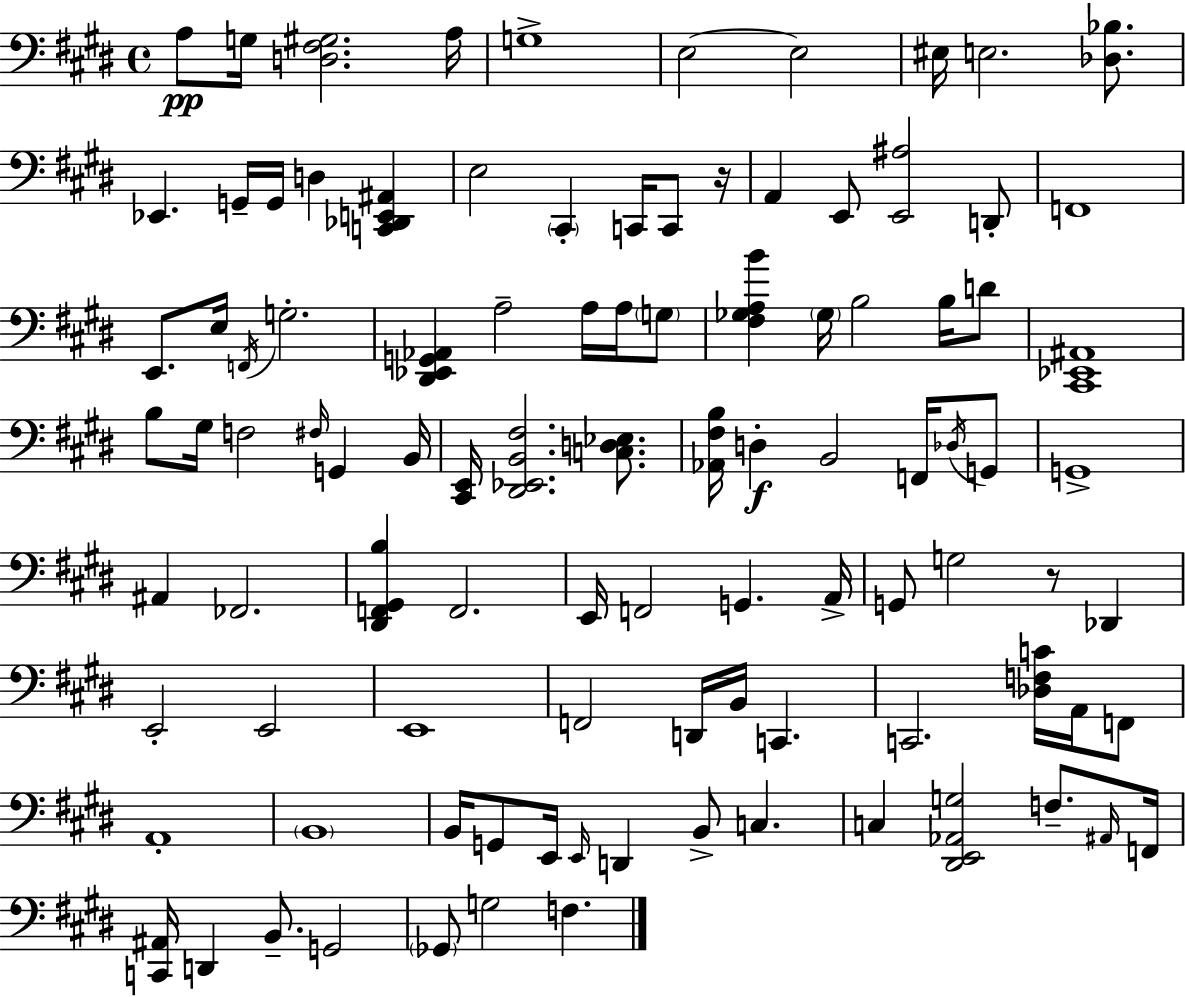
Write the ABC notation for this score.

X:1
T:
M:C
L:1/8
K:E clef=bass
!pp!A, =G,/2 [=D,F,^G,]6 A,/2 | !accent!=G,8 | E,4- E,4 | ^E,/2 =E,6 [_D,_B,]3/2 |
_E,,3 !tenuto!=G,,/2 =G,,/2 =D,2 [=C,,_D,,=E,,^A,,]2 | E,4 .C,,2 =C,,/2 =C,, z/2 | A,,2 E,, [E,,^A,]4 .=D,, | =F,,8 |
E,,3/2 E,/2 {/=F,,/2} .=G,6 | [D,,_E,,=G,,_A,,]2 !tenuto!=A,4 =A,/2 =A,/2 =G, | [F,_G,A,B]2 _G,/2 B,4 B,/2 =D | [C,,_E,,^A,,]8 |
B, G,/2 =F,4 {^F,/2} =G,,2 B,,/2 | [C,,E,,]/2 [D,,_E,,B,,F,]6 [=C,=D,_E,]3/2 | [_A,,F,B,]/2 !f!.=D,2 B,,4 =F,,/2 {/_D,/2} =G,, | !accent!=G,,8 |
^A,,2 _F,,6 | [D,,=F,,G,,B,]2 =F,,6 | E,,/2 =F,,4 =G,,3 !accent!A,,/2 | =G,, =G,4 z _D,,2 |
.E,,4 E,,4 | E,,8 | =F,,4 =D,,/2 B,,/2 =C,,3 | =C,,6 [_D,=F,=C]/2 A,,/2 =F,, |
.A,,8 | B,,8 | B,,/2 =G,, E,,/2 {E,,/2} =D,,2 !accent!B,, =C,3 | =C,2 [D,,E,,_A,,=G,]4 !tenuto!=F,3/2 {^A,,/2} =F,,/2 |
[=C,,^A,,]/2 =D,,2 !tenuto!B,,3/2 =G,,4 | _G,, =G,4 =F,3 |]